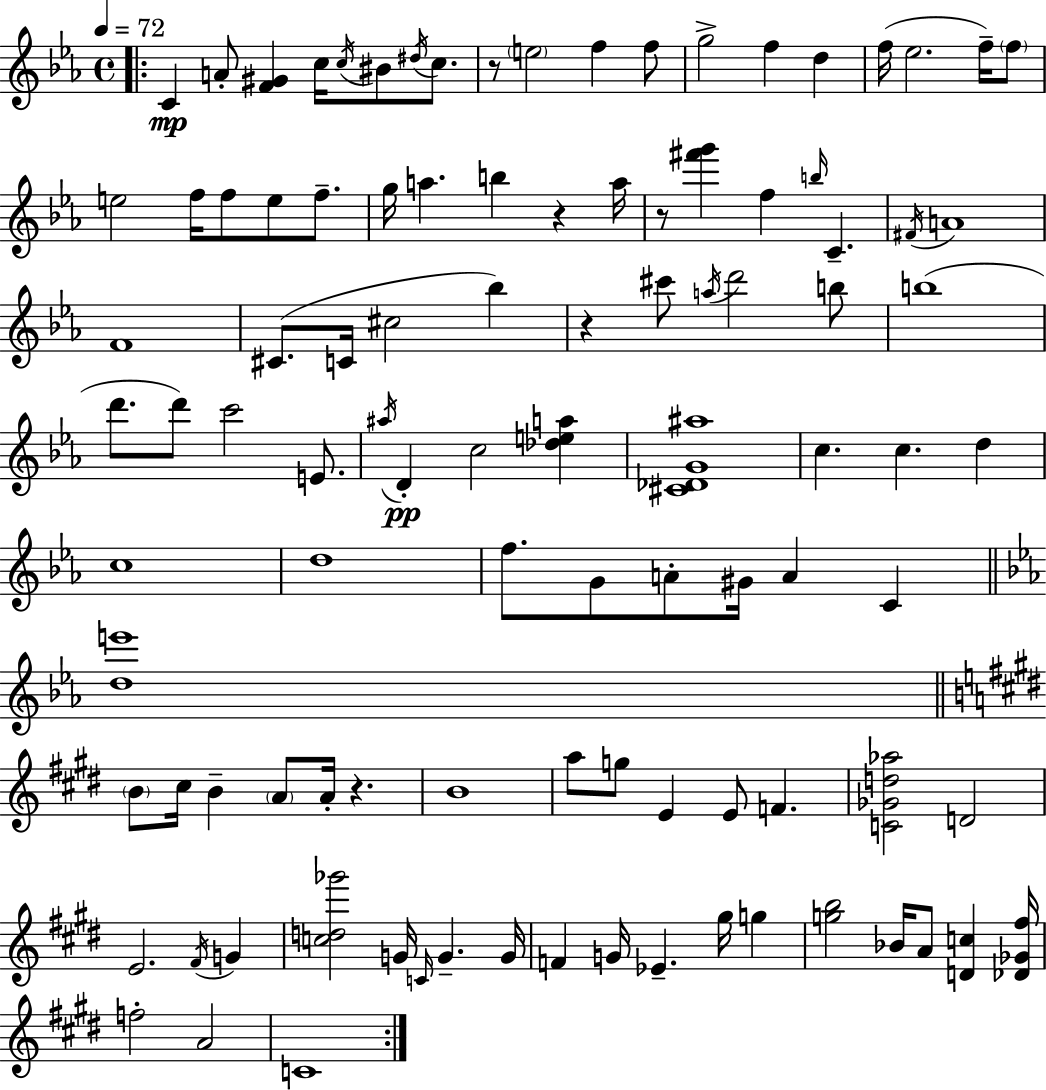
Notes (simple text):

C4/q A4/e [F4,G#4]/q C5/s {C5/s} B#4/e {D#5/s} C5/e. R/e E5/h F5/q F5/e G5/h F5/q D5/q F5/s Eb5/h. F5/s F5/e E5/h F5/s F5/e E5/e F5/e. G5/s A5/q. B5/q R/q A5/s R/e [F#6,G6]/q F5/q {B5/s} C4/q. {F#4/s} A4/w F4/w C#4/e. C4/s C#5/h Bb5/q R/q C#6/e {A5/s} D6/h B5/e B5/w D6/e. D6/e C6/h E4/e. {A#5/s} D4/q C5/h [Db5,E5,A5]/q [C#4,Db4,G4,A#5]/w C5/q. C5/q. D5/q C5/w D5/w F5/e. G4/e A4/e G#4/s A4/q C4/q [D5,E6]/w B4/e C#5/s B4/q A4/e A4/s R/q. B4/w A5/e G5/e E4/q E4/e F4/q. [C4,Gb4,D5,Ab5]/h D4/h E4/h. {F#4/s} G4/q [C5,D5,Gb6]/h G4/s {C4/s} G4/q. G4/s F4/q G4/s Eb4/q. G#5/s G5/q [G5,B5]/h Bb4/s A4/e [D4,C5]/q [Db4,Gb4,F#5]/s F5/h A4/h C4/w